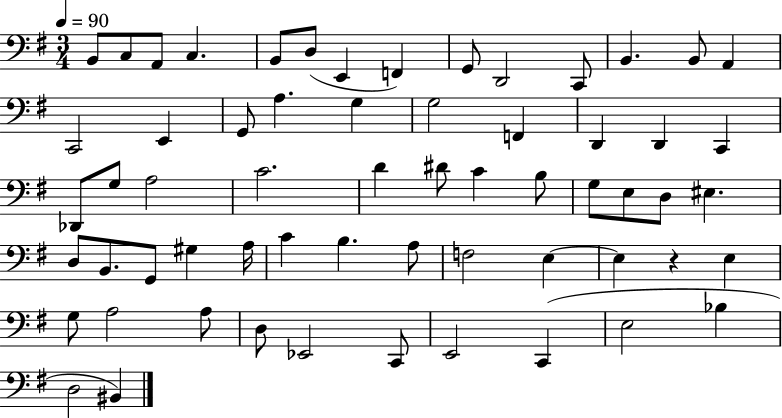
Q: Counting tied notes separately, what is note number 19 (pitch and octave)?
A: G3